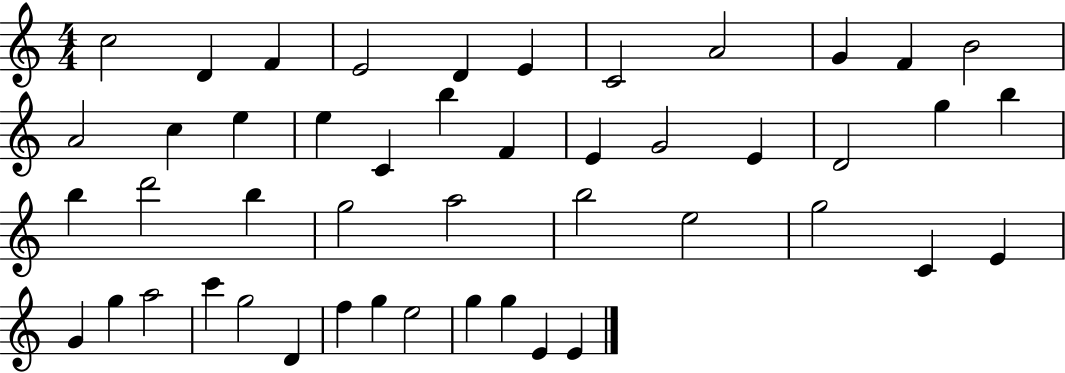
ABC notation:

X:1
T:
M:4/4
L:1/8
K:C
c4 D2 F2 | E4 D2 E2 | C4 A4 | G2 F2 B4 |
A4 c2 e2 | e2 C2 b2 F2 | E2 G4 E2 | D4 g2 b2 |
b2 d'4 b2 | g4 a4 | b4 e4 | g4 C2 E2 |
G2 g2 a4 | c'2 g4 D2 | f2 g2 e4 | g2 g2 E2 E2 |]